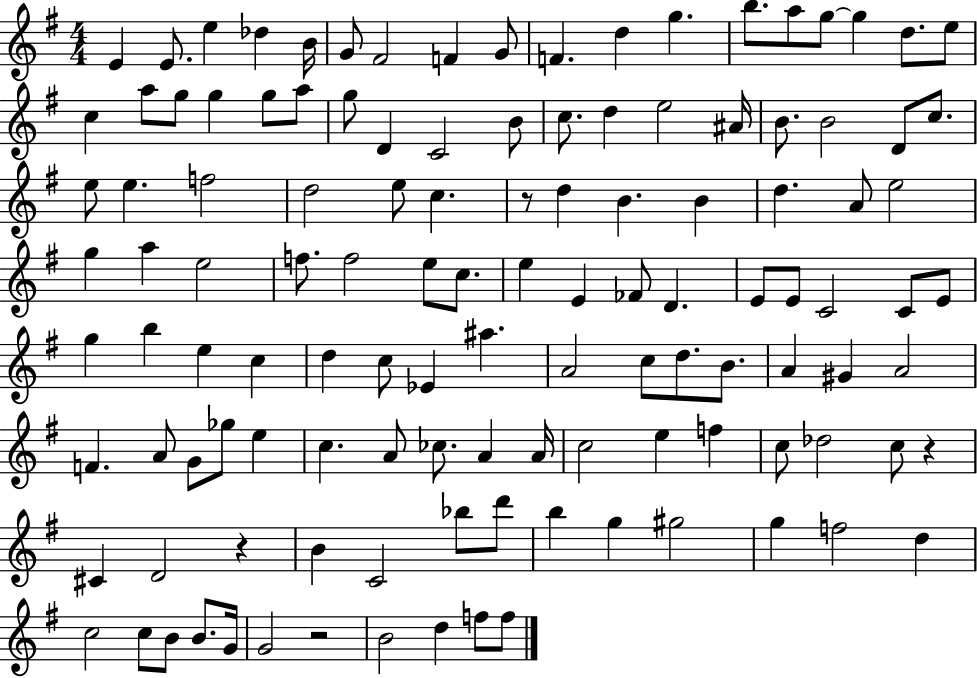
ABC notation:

X:1
T:
M:4/4
L:1/8
K:G
E2 E3/2 e2 _d2 B/2 | G F4 =F2 G | =F3 d2 g3 | b3/2 a g- g2 d3/2 e |
c2 a g g2 g a | g D2 C4 B | c3/2 d2 e4 ^A/2 | B3/2 B4 D c3/2 |
e e3 =f4 | d4 e c3 | z d2 B3 B2 | d3 A e4 |
g2 a2 e4 | =f3/2 =f4 e c3/2 | e2 E2 _F D3 | E E C4 C E |
g2 b2 e2 c2 | d2 c _E2 ^a3 | A4 c d3/2 B3/2 | A2 ^G2 A4 |
=F3 A G _g e2 | c3 A _c3/2 A2 A/2 | c4 e2 =f2 | c _d4 c z2 |
^C2 D4 z2 | B2 C4 _b d' | b2 g2 ^g4 | g2 =f4 d2 |
c4 c B B3/2 G/2 | G4 z4 | B4 d2 =f =f |]